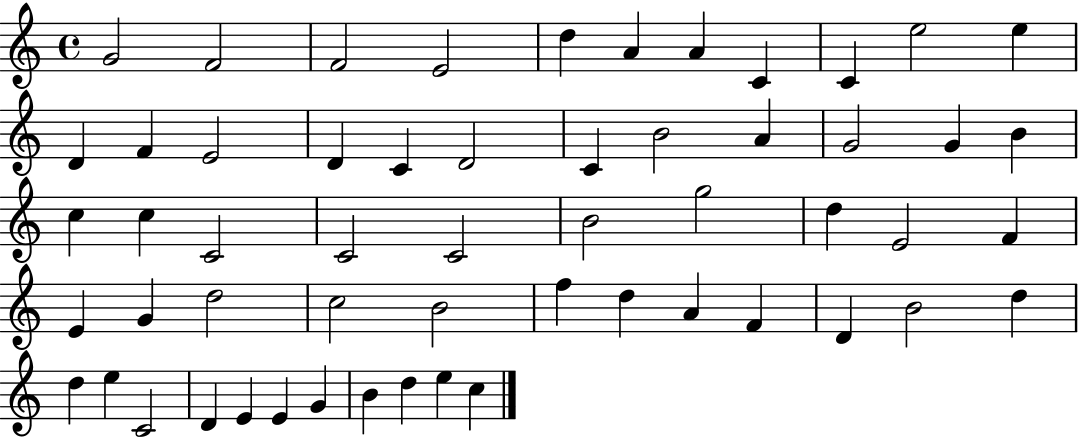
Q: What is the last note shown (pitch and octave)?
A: C5